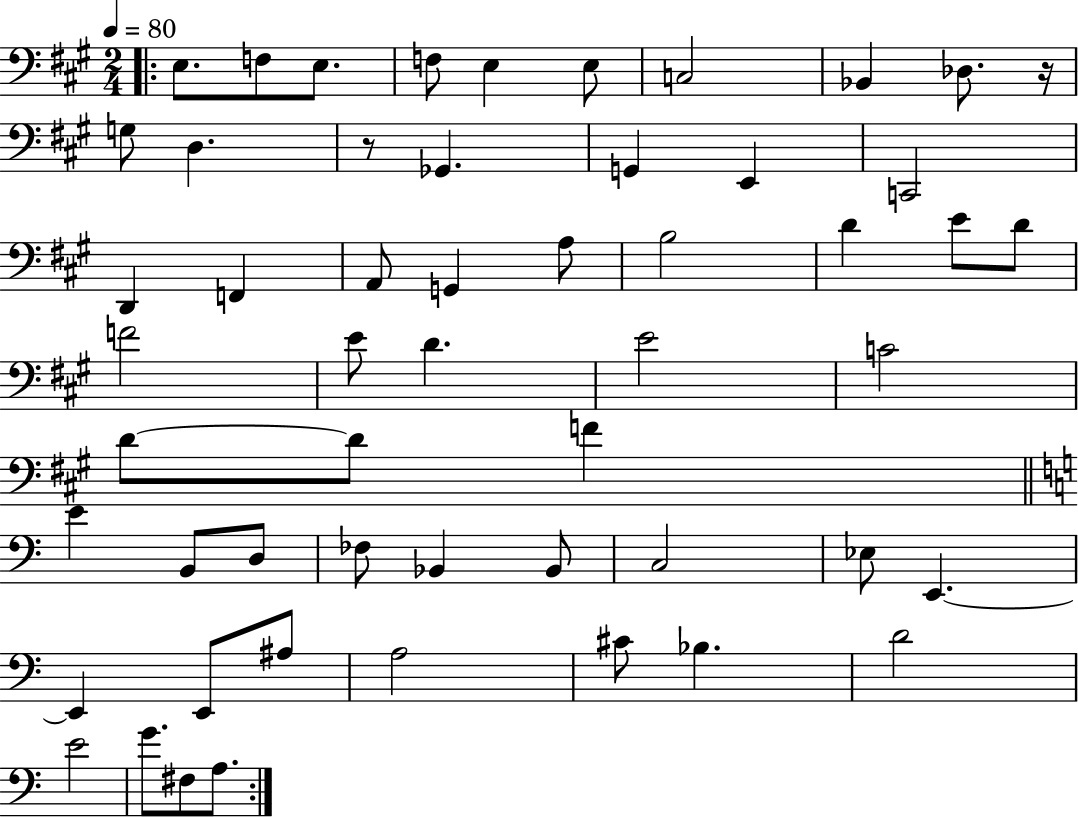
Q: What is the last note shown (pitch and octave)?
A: A3